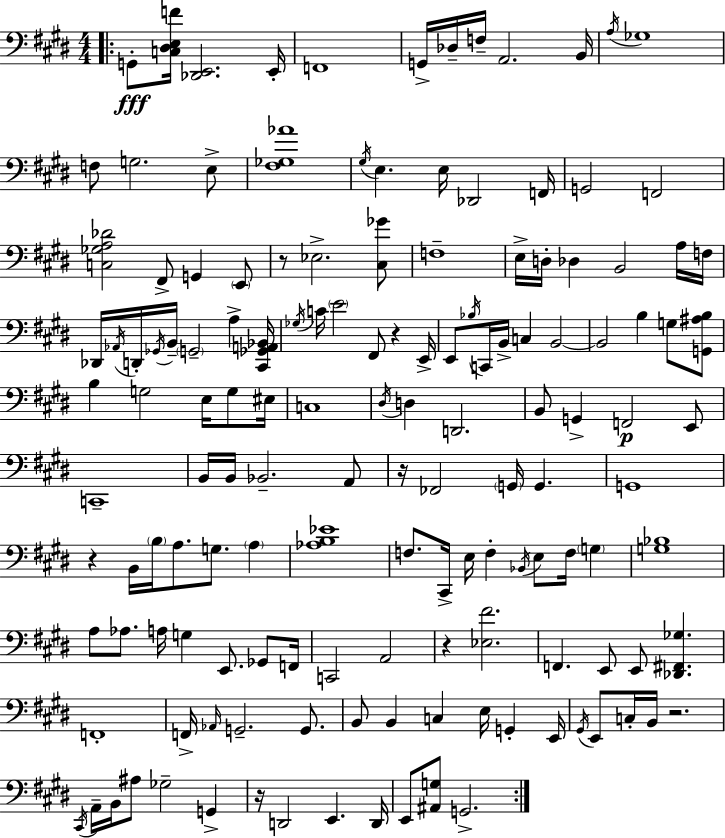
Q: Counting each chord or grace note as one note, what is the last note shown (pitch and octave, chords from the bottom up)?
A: G2